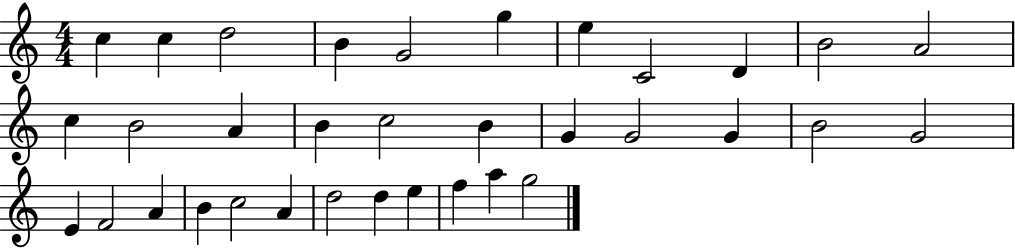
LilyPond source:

{
  \clef treble
  \numericTimeSignature
  \time 4/4
  \key c \major
  c''4 c''4 d''2 | b'4 g'2 g''4 | e''4 c'2 d'4 | b'2 a'2 | \break c''4 b'2 a'4 | b'4 c''2 b'4 | g'4 g'2 g'4 | b'2 g'2 | \break e'4 f'2 a'4 | b'4 c''2 a'4 | d''2 d''4 e''4 | f''4 a''4 g''2 | \break \bar "|."
}